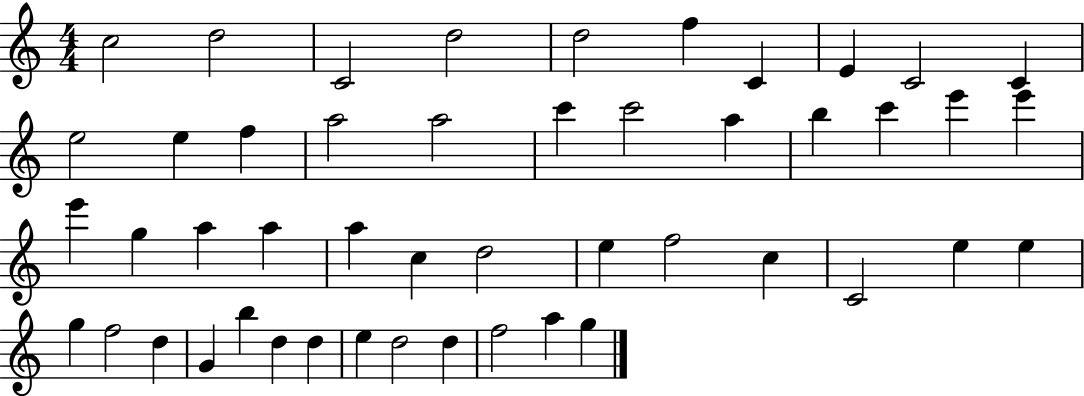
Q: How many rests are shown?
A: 0